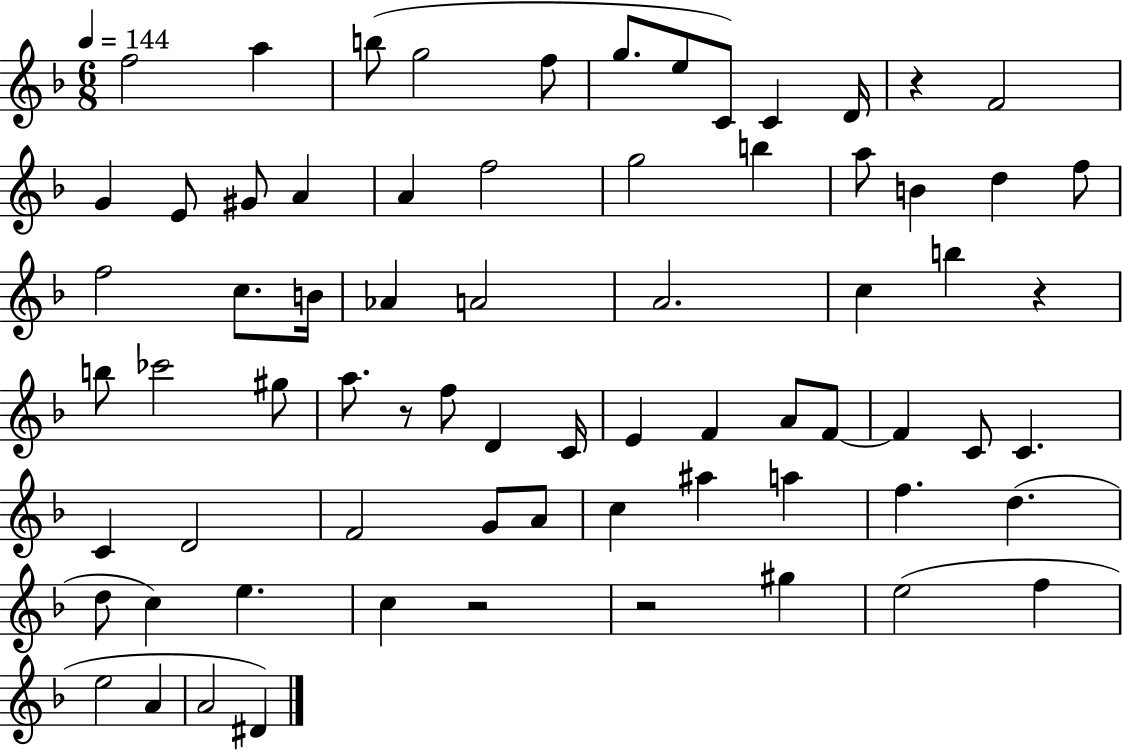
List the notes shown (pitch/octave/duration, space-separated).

F5/h A5/q B5/e G5/h F5/e G5/e. E5/e C4/e C4/q D4/s R/q F4/h G4/q E4/e G#4/e A4/q A4/q F5/h G5/h B5/q A5/e B4/q D5/q F5/e F5/h C5/e. B4/s Ab4/q A4/h A4/h. C5/q B5/q R/q B5/e Cb6/h G#5/e A5/e. R/e F5/e D4/q C4/s E4/q F4/q A4/e F4/e F4/q C4/e C4/q. C4/q D4/h F4/h G4/e A4/e C5/q A#5/q A5/q F5/q. D5/q. D5/e C5/q E5/q. C5/q R/h R/h G#5/q E5/h F5/q E5/h A4/q A4/h D#4/q